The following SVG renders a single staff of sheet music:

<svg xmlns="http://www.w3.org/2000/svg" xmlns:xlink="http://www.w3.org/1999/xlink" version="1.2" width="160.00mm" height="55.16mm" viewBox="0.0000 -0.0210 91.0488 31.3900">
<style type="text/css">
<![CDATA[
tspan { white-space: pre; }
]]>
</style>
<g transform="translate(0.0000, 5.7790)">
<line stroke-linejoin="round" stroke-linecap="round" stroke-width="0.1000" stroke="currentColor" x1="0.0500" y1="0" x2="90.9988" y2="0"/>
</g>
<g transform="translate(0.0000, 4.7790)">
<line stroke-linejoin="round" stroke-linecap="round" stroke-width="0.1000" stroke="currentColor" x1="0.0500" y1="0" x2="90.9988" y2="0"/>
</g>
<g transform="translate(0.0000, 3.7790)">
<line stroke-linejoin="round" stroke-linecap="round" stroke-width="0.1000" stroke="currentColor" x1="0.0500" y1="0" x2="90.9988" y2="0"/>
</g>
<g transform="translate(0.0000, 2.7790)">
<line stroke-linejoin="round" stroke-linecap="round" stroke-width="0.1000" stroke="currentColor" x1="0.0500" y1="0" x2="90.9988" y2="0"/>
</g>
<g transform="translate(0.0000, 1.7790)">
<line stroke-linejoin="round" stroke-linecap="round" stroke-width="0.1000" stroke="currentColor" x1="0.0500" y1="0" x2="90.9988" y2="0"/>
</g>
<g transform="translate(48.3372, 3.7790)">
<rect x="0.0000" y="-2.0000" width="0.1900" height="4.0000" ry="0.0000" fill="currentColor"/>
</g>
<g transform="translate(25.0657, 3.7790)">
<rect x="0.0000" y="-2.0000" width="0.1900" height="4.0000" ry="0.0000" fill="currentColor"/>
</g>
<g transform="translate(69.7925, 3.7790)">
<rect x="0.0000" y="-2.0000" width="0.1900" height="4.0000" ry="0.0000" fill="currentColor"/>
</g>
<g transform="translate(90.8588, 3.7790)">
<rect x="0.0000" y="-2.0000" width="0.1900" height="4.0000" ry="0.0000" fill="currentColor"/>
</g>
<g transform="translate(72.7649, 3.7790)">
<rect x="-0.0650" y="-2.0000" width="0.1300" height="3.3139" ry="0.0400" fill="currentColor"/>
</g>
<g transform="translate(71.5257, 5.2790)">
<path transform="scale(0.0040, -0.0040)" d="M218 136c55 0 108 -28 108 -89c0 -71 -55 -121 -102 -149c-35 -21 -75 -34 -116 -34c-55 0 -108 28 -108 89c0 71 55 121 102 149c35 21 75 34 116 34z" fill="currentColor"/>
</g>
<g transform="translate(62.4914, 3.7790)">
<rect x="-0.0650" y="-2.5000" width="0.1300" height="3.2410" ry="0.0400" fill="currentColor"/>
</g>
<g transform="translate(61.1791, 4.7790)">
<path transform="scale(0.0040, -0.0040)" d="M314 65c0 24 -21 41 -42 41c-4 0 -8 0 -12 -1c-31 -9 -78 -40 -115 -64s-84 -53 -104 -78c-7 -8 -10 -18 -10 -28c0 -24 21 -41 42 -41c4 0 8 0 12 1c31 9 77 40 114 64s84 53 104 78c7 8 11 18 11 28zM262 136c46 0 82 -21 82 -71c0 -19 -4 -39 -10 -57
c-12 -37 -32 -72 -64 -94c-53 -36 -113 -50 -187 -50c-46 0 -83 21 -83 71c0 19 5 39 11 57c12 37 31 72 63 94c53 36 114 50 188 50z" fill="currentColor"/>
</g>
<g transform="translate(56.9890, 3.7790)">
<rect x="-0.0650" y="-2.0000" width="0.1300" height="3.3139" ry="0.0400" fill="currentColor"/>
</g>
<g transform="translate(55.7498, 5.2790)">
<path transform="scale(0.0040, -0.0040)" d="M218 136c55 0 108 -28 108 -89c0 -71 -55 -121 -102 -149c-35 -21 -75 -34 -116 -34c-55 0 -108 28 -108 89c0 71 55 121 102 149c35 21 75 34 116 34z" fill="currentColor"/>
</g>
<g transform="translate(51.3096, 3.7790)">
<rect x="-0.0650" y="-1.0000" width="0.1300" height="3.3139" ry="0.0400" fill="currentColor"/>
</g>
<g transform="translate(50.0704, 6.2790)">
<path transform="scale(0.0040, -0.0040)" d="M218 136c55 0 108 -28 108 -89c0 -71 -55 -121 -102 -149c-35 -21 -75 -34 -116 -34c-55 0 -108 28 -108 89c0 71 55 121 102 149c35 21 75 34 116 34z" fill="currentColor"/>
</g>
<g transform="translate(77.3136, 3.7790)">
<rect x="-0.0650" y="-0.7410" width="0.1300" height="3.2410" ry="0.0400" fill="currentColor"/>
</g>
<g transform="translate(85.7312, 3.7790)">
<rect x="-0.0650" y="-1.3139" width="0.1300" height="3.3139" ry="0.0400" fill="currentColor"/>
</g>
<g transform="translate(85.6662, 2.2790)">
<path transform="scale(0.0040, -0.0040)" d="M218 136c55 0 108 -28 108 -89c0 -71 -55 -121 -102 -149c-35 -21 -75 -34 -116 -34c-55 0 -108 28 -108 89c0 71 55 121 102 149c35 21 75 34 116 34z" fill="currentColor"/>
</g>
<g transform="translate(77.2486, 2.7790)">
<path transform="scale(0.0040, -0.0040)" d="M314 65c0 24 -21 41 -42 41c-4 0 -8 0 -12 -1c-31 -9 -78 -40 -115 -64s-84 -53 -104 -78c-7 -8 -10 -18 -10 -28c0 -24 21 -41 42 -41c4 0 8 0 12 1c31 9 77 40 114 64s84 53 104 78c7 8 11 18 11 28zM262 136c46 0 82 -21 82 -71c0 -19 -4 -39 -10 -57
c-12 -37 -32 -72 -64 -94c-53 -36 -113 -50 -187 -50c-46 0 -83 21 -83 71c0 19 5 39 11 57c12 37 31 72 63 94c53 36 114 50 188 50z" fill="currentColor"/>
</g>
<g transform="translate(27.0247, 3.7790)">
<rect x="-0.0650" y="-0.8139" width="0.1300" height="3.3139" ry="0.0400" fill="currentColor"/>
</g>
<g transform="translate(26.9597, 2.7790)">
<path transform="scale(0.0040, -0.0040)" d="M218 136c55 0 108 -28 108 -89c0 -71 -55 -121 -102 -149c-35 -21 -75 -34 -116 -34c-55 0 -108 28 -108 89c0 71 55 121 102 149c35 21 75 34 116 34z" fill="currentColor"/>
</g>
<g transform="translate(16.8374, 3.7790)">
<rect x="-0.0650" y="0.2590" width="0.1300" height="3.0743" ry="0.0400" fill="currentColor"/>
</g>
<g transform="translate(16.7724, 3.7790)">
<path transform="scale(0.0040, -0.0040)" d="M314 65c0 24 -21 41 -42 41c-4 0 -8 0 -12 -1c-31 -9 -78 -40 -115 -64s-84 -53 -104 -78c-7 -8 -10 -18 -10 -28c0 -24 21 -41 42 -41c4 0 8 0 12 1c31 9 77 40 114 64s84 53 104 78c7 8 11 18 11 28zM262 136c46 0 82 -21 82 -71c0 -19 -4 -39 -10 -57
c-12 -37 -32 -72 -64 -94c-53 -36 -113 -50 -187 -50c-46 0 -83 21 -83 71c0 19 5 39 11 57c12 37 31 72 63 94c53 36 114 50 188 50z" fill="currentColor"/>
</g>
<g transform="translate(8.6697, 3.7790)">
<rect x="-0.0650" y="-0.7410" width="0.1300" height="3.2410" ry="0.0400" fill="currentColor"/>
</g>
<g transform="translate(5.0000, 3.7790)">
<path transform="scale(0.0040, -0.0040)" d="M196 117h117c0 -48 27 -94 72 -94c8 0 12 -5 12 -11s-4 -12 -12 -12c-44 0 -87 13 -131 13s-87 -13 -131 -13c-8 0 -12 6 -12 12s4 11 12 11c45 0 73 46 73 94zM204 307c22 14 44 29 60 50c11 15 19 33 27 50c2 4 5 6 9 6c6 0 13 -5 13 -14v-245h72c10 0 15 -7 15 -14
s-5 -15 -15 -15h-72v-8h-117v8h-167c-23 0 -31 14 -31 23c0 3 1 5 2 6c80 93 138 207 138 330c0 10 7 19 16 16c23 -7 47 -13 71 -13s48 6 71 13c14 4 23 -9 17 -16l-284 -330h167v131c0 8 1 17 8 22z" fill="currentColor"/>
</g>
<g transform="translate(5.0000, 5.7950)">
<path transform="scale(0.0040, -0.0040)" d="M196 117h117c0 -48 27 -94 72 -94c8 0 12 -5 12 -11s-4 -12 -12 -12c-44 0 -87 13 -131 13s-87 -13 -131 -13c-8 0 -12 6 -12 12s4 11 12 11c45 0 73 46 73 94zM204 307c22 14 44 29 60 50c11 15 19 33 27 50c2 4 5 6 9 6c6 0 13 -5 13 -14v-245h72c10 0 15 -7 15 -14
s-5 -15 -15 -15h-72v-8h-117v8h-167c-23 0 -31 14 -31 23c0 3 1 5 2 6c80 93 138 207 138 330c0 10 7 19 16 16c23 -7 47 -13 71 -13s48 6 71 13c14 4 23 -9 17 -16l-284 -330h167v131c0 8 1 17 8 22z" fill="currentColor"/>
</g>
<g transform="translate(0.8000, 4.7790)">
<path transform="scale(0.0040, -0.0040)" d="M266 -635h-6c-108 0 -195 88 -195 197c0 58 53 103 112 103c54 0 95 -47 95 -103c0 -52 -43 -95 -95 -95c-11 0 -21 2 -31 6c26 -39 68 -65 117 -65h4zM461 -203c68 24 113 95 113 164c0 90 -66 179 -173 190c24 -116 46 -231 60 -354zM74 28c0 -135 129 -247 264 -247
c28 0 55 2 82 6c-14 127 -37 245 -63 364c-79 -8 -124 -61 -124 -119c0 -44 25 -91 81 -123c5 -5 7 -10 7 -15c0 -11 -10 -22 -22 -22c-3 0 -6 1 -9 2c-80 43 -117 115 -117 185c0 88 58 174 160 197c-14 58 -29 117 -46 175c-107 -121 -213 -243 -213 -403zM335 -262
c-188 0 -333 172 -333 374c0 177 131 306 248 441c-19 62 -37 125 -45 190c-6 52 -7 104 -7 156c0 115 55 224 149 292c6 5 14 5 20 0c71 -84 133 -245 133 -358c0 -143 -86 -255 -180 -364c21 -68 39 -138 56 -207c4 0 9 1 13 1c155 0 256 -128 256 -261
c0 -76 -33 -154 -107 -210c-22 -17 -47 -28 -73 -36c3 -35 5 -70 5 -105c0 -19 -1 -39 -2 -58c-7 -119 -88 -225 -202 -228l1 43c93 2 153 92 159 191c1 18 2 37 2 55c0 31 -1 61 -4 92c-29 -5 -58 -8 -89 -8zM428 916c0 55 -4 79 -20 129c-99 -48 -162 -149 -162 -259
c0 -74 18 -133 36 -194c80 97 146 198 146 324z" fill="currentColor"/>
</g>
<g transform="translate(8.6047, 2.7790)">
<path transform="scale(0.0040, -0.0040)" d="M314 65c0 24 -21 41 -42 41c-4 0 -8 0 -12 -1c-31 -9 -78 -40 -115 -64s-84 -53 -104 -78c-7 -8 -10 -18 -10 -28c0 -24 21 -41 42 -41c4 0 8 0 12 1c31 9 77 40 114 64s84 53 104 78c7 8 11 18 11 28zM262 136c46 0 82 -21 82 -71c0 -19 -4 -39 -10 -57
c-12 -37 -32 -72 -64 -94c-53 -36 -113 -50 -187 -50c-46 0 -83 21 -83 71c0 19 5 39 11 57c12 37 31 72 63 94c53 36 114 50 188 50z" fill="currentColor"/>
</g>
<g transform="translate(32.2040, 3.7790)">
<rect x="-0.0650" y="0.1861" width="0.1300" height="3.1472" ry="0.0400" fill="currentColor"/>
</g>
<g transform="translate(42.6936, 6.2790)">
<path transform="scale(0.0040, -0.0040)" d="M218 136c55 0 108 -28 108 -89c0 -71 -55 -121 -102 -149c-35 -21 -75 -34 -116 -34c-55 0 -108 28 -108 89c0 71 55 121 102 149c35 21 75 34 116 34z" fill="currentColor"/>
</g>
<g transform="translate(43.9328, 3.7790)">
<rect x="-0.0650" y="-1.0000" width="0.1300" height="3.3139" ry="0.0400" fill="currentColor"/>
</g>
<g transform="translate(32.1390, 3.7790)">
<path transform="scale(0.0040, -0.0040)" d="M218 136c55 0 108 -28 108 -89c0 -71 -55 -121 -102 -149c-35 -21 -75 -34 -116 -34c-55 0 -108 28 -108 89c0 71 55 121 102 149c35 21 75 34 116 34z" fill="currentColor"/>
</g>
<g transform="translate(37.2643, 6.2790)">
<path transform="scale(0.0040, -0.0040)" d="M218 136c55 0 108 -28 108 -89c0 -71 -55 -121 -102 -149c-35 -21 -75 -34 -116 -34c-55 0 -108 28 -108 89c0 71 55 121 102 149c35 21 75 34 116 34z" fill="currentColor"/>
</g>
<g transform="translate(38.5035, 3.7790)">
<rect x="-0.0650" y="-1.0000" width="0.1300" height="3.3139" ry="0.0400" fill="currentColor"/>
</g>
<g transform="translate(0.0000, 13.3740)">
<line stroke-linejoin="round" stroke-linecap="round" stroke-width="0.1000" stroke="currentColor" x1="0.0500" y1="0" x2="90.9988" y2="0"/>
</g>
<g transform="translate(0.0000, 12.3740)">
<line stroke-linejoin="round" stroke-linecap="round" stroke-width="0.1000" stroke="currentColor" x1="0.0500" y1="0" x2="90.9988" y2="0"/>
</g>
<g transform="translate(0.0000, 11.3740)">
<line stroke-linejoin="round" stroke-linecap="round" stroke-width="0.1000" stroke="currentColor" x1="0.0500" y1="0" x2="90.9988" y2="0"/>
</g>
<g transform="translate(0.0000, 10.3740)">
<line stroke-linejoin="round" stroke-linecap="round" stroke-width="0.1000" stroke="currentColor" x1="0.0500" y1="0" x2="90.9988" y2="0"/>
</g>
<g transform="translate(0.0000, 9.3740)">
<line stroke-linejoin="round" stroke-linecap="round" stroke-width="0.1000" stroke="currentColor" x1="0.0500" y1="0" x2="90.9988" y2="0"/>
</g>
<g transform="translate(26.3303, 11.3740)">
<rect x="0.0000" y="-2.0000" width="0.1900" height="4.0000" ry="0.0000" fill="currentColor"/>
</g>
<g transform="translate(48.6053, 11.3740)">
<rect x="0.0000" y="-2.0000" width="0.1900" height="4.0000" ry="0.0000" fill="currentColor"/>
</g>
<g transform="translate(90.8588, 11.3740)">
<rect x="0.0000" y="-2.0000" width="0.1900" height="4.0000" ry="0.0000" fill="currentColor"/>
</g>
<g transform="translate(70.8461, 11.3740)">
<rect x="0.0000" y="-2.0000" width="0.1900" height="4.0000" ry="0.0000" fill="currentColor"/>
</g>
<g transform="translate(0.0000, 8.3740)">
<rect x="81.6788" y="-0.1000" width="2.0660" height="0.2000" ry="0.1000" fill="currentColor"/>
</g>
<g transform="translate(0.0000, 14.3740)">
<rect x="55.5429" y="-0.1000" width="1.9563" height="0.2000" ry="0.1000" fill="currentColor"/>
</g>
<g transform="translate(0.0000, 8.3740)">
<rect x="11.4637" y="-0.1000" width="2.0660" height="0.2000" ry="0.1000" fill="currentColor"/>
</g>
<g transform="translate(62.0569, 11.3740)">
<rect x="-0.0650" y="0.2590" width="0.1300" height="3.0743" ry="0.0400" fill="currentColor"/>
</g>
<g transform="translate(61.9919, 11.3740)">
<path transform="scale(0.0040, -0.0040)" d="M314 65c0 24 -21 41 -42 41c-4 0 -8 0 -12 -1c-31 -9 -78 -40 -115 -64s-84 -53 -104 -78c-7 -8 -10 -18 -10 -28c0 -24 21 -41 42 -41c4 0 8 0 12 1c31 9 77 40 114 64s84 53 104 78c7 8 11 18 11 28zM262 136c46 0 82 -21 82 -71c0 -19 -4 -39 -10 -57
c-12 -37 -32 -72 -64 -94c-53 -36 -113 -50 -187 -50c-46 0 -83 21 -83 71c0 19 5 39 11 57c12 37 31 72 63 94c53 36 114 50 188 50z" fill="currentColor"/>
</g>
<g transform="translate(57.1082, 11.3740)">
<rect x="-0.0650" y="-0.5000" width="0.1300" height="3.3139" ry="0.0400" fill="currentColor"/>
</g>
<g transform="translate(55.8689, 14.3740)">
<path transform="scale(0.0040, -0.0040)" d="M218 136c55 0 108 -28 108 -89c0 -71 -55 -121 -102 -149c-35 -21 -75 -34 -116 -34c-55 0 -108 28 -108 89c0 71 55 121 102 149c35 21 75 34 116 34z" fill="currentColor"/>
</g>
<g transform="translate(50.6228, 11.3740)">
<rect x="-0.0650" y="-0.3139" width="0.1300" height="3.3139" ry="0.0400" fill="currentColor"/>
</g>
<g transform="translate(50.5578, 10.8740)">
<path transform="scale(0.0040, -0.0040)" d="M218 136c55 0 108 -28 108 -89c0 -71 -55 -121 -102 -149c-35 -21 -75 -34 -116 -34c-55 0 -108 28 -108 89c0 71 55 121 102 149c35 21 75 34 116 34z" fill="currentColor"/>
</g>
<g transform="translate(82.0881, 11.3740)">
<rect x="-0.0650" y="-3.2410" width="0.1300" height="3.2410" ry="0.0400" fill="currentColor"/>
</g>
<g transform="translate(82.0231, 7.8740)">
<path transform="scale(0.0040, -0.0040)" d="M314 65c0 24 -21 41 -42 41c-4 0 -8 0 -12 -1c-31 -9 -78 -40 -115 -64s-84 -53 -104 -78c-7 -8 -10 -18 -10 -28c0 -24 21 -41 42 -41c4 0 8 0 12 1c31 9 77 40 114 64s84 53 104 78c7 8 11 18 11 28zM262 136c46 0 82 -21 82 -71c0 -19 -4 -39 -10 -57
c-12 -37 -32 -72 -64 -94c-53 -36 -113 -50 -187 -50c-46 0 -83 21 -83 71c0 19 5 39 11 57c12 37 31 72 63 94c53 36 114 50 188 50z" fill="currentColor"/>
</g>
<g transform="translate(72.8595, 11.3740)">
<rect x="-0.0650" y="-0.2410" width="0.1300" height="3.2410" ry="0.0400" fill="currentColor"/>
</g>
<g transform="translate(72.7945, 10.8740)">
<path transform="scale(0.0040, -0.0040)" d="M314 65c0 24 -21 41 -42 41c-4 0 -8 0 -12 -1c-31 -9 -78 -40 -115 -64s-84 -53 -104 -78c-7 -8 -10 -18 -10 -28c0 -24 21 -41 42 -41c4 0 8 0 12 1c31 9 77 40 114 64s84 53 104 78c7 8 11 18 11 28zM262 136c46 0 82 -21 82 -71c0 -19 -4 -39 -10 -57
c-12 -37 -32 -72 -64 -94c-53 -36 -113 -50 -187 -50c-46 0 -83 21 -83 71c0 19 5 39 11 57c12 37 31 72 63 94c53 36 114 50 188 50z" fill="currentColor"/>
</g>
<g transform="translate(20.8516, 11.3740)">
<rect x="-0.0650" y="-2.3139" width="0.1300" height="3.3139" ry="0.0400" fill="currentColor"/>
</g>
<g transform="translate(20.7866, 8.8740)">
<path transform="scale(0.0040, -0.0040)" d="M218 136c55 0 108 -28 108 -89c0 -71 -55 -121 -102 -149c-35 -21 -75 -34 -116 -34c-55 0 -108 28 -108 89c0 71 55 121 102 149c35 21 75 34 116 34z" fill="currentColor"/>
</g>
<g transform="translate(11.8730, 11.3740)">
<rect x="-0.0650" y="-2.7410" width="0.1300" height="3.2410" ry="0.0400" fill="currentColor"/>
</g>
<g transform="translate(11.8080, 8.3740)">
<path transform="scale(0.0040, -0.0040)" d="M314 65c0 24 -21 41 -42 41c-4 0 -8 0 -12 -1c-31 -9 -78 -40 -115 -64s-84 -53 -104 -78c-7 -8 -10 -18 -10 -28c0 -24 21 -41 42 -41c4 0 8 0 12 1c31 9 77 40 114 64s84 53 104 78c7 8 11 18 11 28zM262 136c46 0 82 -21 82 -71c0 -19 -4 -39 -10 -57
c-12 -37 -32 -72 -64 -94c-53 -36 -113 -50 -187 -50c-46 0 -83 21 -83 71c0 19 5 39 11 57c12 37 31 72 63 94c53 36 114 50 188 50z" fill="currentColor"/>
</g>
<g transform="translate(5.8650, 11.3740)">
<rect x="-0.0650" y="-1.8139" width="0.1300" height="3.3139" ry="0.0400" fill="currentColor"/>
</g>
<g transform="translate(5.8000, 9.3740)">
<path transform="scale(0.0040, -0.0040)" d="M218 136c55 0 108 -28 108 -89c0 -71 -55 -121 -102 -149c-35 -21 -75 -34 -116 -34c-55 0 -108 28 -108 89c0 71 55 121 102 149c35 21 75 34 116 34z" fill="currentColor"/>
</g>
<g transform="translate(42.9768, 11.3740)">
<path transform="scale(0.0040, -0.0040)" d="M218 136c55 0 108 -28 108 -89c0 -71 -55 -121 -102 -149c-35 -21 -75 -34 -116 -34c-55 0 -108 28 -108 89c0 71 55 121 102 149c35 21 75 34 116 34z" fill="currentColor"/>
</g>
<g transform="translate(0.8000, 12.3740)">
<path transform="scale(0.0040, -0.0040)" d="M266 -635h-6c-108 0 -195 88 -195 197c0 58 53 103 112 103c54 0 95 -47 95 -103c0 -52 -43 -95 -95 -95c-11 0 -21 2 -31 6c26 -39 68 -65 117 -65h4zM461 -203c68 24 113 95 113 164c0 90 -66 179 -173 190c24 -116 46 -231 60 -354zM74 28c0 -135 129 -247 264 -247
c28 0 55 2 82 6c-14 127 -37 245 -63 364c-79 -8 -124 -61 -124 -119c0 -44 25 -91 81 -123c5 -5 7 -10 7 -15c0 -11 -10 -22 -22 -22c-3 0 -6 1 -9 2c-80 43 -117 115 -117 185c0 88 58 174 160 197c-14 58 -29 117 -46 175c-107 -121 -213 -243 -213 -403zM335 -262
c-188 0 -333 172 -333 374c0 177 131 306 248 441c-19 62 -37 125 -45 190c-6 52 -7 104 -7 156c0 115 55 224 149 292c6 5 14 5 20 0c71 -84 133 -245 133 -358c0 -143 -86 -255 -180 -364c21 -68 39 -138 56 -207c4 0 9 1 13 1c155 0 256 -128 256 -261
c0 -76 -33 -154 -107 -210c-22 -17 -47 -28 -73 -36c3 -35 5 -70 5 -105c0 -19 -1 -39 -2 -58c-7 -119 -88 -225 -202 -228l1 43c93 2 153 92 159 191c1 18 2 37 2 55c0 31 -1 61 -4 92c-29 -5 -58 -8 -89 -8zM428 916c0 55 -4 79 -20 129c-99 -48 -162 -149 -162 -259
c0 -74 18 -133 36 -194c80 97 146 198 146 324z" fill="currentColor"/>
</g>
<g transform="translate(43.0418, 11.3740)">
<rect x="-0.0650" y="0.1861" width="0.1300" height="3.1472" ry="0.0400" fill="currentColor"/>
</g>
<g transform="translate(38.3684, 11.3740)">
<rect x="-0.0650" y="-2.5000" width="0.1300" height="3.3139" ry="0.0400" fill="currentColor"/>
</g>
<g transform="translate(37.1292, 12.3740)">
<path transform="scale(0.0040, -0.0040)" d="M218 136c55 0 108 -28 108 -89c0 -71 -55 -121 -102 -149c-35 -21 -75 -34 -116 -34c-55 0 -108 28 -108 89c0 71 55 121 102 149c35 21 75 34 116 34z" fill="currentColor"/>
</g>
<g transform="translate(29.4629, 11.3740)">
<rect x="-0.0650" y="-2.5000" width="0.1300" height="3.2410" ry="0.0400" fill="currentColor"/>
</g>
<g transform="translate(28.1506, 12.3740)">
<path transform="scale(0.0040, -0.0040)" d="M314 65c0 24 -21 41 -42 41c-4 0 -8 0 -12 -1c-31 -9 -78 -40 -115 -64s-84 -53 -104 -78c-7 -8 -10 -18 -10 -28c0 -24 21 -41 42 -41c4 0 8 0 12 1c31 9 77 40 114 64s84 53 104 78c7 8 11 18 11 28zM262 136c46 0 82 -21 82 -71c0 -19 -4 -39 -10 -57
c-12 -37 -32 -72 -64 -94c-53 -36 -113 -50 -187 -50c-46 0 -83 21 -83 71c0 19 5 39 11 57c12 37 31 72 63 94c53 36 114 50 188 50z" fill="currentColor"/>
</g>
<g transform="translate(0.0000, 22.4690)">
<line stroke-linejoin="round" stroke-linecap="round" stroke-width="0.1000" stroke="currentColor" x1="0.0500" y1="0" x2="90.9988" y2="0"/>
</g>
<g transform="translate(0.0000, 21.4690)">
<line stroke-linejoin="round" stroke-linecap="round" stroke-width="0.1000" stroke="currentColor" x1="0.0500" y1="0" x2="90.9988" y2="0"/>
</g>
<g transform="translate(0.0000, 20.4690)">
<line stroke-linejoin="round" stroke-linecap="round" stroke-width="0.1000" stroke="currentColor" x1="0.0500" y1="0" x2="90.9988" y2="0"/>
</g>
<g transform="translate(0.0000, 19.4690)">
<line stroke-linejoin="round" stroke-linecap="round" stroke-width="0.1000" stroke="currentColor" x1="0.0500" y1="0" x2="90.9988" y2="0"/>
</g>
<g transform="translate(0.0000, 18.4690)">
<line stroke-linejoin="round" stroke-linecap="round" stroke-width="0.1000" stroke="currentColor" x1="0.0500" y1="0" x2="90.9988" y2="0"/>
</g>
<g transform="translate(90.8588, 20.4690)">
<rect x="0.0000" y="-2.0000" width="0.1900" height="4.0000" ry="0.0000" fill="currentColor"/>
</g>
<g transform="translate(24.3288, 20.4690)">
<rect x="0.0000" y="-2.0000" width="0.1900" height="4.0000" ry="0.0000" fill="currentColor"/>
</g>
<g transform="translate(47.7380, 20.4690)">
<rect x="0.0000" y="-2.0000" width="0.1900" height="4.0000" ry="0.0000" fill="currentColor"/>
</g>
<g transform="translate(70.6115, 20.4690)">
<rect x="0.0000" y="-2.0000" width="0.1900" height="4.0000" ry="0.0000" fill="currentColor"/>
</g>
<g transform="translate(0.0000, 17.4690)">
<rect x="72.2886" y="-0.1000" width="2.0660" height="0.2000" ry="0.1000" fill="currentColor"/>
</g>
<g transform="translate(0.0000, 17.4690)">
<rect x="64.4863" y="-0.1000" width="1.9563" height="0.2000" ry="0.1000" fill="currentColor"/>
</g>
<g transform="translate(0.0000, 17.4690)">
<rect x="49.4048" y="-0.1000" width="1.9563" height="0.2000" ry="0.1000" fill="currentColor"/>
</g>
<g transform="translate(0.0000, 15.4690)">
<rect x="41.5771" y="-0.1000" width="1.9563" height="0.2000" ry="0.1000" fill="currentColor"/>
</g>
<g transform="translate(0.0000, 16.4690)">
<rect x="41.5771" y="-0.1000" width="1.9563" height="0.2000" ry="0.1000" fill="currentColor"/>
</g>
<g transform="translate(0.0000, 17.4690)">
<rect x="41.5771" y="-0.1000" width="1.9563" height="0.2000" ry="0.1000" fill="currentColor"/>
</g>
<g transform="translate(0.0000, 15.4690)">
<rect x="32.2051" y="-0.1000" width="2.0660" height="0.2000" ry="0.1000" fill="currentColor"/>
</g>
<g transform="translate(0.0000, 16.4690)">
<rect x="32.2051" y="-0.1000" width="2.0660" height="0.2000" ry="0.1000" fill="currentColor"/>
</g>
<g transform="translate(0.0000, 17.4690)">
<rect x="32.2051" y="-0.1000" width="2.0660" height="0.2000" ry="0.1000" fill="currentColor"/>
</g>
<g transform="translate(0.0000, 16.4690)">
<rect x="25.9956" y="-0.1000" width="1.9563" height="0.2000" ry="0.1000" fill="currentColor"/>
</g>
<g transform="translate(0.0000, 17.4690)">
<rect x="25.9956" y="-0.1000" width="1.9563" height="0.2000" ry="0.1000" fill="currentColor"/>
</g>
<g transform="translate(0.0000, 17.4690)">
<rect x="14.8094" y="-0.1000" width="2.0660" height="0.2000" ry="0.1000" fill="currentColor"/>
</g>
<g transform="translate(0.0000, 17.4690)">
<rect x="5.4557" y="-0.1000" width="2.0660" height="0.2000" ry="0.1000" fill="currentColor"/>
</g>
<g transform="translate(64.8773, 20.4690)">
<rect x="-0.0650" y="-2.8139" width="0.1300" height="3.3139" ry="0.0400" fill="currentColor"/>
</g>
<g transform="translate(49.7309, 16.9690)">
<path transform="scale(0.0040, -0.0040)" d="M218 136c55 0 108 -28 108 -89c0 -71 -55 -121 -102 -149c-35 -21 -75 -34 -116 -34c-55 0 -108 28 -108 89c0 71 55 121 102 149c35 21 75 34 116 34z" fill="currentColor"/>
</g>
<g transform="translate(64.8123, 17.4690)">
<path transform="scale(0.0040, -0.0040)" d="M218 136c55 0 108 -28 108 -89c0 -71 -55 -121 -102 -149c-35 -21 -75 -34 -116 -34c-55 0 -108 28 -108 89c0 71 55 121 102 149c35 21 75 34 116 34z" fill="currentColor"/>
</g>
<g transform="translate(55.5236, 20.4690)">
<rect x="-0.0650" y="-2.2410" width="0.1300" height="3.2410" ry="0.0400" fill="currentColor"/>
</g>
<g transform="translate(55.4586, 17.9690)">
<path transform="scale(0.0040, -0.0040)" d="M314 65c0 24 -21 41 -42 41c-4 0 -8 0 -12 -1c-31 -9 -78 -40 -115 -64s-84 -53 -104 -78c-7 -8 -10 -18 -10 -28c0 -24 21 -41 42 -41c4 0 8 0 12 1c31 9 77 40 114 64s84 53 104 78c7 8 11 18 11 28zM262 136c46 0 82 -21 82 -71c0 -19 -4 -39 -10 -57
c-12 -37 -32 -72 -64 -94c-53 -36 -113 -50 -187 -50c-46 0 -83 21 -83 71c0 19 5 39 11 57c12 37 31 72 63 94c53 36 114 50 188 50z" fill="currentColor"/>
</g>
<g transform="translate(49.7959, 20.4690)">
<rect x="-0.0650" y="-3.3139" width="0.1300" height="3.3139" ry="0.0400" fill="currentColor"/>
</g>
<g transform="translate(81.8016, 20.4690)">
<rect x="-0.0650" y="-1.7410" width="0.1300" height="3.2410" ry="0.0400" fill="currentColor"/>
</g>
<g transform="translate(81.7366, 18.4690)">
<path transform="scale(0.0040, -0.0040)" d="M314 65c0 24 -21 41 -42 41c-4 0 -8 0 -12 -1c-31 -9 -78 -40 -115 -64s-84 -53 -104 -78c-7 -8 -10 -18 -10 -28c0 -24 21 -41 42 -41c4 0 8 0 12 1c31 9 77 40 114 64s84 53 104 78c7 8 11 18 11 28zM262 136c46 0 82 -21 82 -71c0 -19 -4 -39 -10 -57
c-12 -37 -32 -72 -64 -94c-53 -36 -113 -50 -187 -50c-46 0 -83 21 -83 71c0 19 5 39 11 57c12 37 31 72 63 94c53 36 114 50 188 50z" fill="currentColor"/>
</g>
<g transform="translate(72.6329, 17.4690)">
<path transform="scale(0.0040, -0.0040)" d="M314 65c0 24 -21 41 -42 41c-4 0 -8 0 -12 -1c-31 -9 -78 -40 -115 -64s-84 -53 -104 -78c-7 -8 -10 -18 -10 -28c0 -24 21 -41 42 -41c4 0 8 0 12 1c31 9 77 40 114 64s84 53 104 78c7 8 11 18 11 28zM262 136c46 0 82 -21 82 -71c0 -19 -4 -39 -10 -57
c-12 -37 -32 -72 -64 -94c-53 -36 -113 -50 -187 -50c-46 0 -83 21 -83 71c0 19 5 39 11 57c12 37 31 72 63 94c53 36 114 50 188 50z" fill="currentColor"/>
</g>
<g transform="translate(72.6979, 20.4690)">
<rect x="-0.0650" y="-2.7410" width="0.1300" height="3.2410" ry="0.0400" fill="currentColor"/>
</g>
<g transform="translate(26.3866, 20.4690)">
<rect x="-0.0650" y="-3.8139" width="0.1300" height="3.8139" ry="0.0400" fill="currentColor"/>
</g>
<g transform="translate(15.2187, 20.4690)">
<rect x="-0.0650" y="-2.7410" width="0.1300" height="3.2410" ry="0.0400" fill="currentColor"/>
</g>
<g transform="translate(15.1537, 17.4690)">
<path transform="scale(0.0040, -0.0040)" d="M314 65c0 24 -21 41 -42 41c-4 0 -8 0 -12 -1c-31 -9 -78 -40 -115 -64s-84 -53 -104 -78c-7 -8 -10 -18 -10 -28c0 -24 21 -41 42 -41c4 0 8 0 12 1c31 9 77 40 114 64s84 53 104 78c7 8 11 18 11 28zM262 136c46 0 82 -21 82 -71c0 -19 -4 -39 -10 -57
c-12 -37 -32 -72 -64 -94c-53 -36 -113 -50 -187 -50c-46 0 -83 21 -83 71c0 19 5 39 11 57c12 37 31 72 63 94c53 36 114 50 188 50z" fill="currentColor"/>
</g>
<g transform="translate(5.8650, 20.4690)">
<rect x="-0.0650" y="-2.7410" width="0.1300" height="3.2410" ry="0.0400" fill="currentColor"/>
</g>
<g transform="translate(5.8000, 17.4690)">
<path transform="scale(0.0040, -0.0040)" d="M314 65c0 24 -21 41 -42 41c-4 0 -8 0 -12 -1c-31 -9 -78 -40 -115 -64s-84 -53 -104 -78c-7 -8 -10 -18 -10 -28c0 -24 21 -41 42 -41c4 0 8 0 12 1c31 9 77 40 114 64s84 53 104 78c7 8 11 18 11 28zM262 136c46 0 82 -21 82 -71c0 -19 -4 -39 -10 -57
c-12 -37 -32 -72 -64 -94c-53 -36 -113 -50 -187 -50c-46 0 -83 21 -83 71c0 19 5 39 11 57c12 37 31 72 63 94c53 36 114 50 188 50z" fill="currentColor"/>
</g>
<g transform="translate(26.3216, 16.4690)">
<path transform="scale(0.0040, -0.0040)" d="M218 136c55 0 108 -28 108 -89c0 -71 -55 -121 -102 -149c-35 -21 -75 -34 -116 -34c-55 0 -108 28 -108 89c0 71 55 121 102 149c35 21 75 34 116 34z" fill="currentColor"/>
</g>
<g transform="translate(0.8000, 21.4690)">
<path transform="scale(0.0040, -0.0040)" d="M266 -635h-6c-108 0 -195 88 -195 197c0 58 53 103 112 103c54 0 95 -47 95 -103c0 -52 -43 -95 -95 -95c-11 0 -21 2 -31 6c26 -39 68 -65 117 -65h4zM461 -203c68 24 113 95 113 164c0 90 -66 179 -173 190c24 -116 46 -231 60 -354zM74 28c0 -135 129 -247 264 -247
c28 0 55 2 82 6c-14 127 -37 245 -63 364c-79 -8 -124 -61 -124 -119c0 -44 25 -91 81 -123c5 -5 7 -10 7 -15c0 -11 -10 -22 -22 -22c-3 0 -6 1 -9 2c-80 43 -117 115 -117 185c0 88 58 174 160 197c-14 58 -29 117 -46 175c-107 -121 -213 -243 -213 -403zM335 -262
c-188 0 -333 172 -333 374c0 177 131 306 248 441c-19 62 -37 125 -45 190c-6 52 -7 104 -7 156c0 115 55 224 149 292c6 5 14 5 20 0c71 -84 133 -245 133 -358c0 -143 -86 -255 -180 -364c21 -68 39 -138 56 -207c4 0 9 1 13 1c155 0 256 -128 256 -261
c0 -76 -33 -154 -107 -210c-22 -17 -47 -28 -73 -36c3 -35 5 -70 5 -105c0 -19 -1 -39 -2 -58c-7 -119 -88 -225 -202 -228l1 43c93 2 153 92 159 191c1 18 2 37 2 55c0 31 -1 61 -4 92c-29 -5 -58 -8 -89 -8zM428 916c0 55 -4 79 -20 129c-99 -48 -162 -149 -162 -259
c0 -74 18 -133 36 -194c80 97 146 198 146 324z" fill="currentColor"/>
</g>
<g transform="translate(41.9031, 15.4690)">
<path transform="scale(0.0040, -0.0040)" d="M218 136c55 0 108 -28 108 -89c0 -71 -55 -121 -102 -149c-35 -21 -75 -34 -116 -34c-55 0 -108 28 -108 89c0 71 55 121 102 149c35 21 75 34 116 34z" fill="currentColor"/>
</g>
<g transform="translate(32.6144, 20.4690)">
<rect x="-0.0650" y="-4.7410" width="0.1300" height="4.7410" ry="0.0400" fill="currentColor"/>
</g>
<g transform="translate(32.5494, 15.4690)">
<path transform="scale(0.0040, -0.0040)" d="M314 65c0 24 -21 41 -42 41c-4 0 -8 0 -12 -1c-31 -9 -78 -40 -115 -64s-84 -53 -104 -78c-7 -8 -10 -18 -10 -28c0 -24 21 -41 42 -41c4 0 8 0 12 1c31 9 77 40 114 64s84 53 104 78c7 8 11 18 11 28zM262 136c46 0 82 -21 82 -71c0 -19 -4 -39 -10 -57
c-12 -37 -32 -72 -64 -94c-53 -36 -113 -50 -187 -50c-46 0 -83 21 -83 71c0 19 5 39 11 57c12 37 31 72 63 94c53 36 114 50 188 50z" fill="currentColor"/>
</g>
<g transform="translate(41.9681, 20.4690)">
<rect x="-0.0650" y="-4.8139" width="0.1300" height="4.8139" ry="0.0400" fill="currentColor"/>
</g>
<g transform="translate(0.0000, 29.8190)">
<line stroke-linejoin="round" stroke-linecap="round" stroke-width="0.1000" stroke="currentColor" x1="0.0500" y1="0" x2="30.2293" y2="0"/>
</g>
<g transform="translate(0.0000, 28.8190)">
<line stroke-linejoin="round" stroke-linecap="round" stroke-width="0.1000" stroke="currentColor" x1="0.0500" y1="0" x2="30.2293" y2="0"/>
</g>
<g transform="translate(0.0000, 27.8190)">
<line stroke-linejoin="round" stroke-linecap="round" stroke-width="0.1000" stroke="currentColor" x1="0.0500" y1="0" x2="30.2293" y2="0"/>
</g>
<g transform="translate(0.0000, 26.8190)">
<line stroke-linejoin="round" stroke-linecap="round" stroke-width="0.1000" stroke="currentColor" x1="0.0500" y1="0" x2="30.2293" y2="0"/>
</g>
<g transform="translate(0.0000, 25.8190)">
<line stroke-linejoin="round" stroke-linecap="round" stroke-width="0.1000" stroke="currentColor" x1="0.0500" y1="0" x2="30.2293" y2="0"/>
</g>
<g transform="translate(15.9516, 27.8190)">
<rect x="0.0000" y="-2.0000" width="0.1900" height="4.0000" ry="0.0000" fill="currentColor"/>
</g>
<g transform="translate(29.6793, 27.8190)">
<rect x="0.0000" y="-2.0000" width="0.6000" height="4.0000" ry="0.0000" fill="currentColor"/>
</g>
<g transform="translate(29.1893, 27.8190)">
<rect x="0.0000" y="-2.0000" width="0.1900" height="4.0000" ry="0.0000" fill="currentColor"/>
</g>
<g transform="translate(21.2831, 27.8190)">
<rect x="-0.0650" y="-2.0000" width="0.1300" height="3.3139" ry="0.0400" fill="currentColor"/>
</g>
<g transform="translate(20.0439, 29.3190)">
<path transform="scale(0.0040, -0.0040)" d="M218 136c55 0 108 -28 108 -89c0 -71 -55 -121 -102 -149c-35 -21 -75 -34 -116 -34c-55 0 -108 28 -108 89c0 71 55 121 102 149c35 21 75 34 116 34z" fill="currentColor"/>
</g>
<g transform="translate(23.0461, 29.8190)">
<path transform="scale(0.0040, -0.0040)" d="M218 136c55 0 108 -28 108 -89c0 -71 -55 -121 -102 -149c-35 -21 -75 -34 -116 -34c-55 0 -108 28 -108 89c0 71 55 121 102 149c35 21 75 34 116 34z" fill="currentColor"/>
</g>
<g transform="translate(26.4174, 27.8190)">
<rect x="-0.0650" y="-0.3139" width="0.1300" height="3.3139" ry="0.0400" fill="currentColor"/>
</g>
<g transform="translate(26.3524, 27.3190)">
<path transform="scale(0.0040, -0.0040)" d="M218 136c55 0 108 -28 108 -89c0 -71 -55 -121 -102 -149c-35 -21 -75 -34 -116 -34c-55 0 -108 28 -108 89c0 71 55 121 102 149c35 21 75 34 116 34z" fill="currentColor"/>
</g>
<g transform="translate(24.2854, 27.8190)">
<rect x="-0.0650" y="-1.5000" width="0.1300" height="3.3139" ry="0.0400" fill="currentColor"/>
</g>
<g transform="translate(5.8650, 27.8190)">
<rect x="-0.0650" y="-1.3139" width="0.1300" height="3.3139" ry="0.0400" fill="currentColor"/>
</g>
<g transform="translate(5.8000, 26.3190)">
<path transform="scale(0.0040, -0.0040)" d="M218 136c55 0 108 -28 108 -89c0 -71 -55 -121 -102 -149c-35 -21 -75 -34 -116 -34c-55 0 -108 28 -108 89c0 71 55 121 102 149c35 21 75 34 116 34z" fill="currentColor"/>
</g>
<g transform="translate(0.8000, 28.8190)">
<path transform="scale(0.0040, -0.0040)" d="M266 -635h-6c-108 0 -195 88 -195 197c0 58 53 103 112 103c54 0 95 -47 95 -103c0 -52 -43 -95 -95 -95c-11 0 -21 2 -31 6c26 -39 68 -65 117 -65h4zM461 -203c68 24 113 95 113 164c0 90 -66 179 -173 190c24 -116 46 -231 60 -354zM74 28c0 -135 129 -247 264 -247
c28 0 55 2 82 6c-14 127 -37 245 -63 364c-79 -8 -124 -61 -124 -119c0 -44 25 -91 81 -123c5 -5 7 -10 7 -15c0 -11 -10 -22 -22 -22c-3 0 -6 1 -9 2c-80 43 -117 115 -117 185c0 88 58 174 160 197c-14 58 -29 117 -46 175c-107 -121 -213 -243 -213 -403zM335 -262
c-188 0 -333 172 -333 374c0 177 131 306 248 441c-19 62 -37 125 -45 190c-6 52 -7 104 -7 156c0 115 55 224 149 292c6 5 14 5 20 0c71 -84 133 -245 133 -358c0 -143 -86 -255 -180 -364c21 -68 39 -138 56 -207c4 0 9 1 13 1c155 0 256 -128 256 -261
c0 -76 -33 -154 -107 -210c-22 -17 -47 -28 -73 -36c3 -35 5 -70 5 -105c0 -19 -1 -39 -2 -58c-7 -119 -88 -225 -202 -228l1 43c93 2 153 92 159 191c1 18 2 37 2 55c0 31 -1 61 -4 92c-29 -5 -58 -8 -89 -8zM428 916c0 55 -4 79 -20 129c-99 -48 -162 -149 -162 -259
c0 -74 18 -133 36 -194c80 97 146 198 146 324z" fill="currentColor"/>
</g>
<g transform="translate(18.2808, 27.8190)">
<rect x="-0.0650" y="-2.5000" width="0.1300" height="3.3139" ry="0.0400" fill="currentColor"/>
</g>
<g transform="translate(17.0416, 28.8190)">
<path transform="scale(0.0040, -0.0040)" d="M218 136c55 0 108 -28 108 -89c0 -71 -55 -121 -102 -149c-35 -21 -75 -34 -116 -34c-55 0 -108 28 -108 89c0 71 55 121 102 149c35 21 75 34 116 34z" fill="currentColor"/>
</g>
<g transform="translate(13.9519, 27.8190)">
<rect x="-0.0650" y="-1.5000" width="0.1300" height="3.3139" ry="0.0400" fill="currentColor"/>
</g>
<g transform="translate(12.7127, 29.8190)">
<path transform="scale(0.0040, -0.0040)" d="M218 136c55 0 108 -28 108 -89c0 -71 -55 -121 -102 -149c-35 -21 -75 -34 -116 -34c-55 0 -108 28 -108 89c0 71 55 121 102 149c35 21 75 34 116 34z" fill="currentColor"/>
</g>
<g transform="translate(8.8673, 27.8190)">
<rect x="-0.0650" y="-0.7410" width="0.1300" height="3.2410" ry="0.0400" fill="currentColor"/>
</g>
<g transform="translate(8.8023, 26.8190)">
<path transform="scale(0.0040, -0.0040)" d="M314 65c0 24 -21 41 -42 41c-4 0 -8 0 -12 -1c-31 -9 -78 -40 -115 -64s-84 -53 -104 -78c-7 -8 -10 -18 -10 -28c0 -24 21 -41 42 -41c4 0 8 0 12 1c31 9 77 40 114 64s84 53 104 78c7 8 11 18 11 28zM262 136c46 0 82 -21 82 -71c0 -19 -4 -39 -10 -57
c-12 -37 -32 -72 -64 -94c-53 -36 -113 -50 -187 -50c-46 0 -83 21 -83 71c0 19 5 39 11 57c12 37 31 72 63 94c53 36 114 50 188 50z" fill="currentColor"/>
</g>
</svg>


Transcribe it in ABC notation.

X:1
T:
M:4/4
L:1/8
K:C
d4 B4 | d2 B2 D2 D2 | D2 F2 G4 | F2 d4 e2 |
f2 a4 g2 | G4 G2 B2 | c2 C2 B4 | c4 b4 |
a4 a4 | c'2 e'4 e'2 | b2 g4 a2 | a4 f4 |
e2 d4 E2 | G2 F2 E2 c2 |]